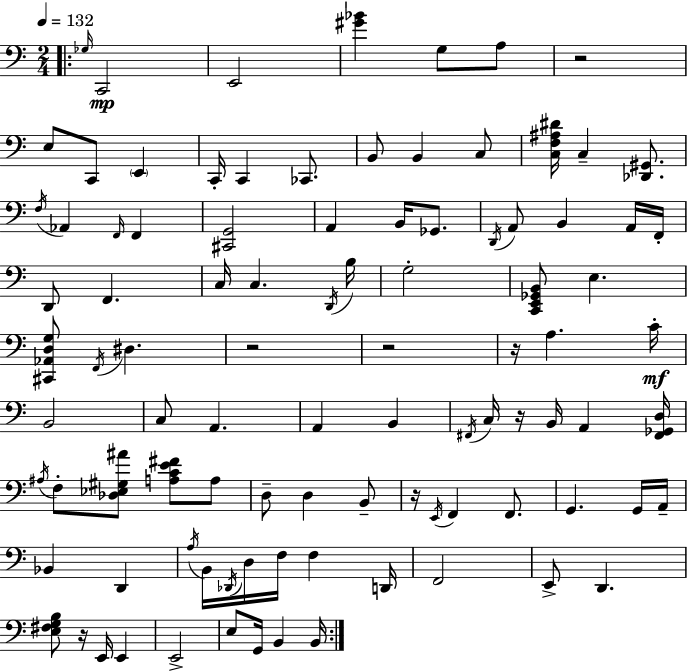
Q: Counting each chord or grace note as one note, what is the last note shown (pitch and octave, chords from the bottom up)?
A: B2